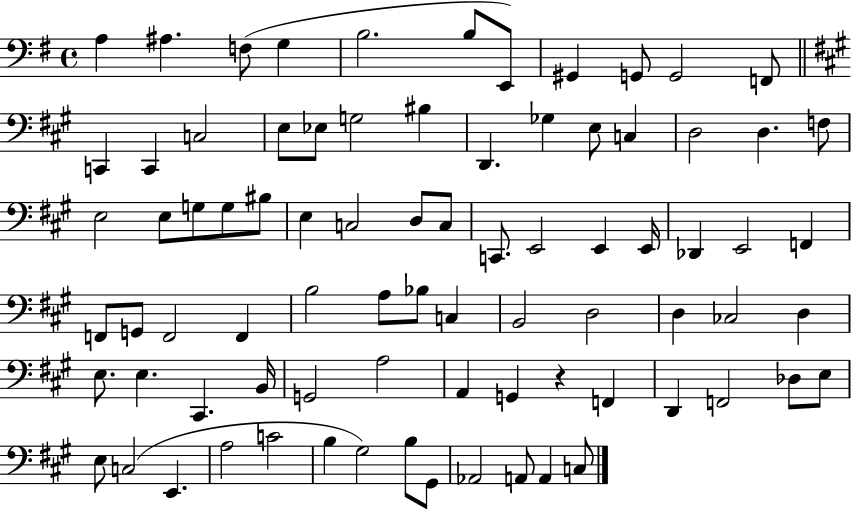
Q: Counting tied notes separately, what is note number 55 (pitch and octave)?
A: E3